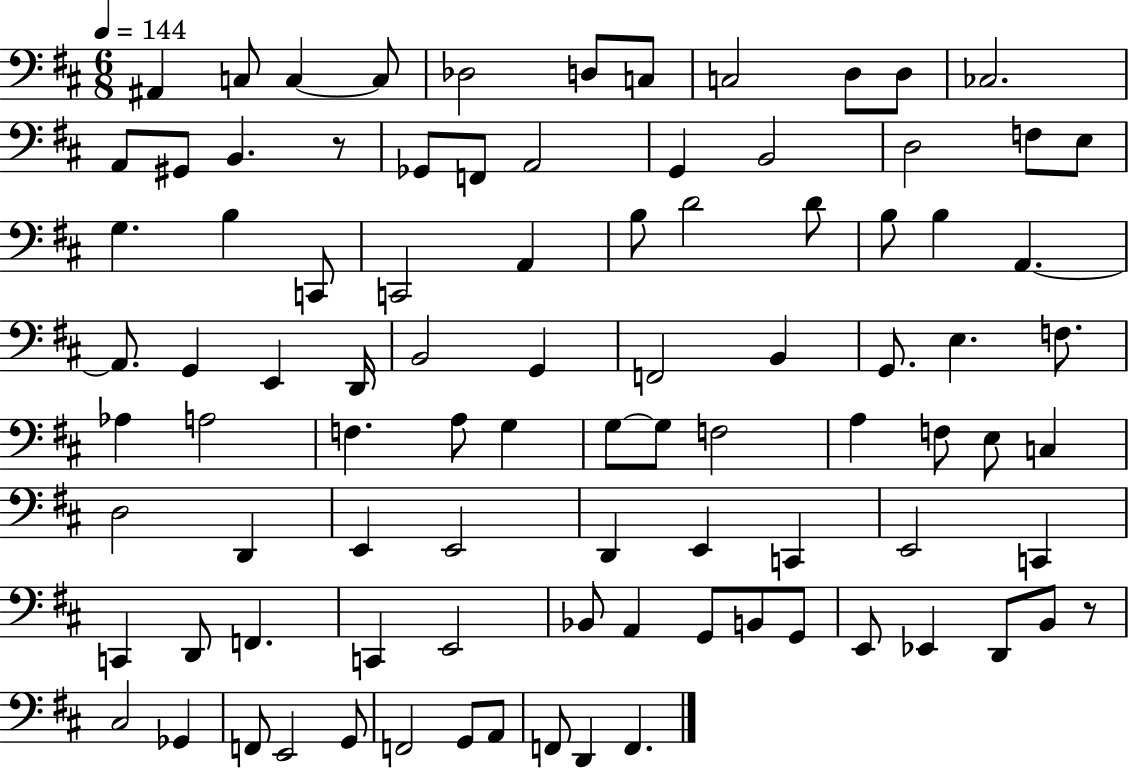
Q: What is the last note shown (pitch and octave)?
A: F2